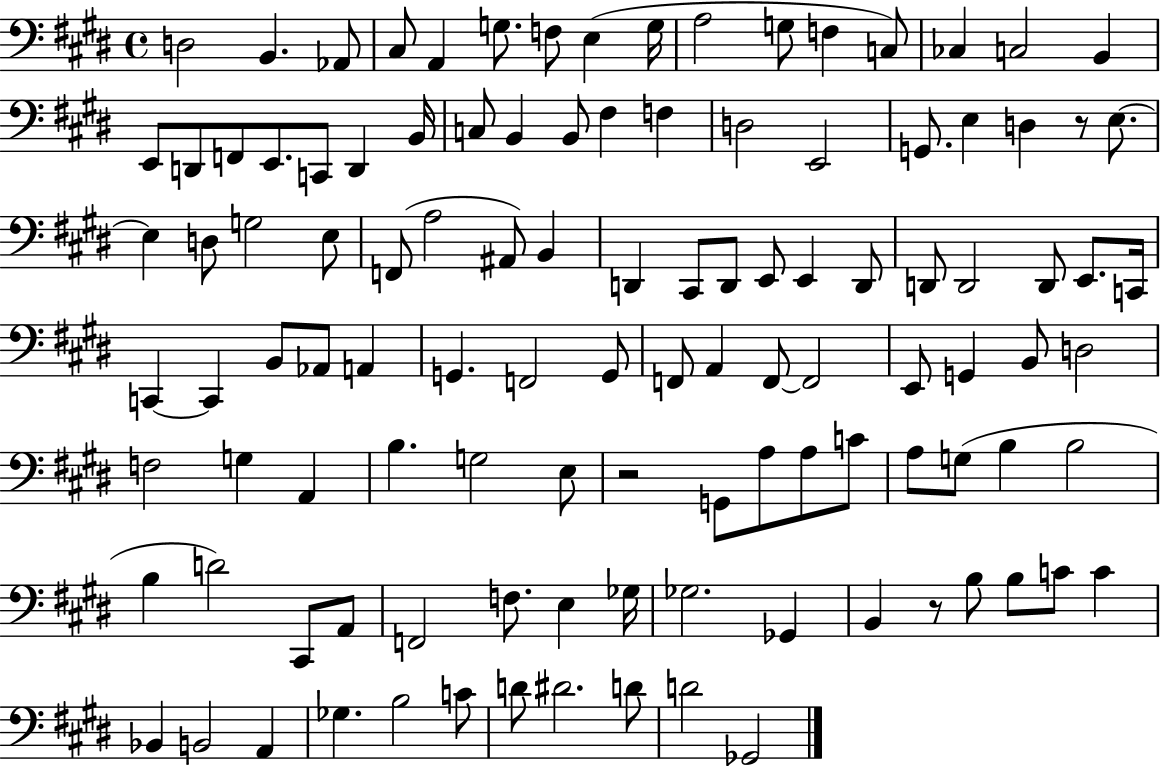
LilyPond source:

{
  \clef bass
  \time 4/4
  \defaultTimeSignature
  \key e \major
  d2 b,4. aes,8 | cis8 a,4 g8. f8 e4( g16 | a2 g8 f4 c8) | ces4 c2 b,4 | \break e,8 d,8 f,8 e,8. c,8 d,4 b,16 | c8 b,4 b,8 fis4 f4 | d2 e,2 | g,8. e4 d4 r8 e8.~ | \break e4 d8 g2 e8 | f,8( a2 ais,8) b,4 | d,4 cis,8 d,8 e,8 e,4 d,8 | d,8 d,2 d,8 e,8. c,16 | \break c,4~ c,4 b,8 aes,8 a,4 | g,4. f,2 g,8 | f,8 a,4 f,8~ f,2 | e,8 g,4 b,8 d2 | \break f2 g4 a,4 | b4. g2 e8 | r2 g,8 a8 a8 c'8 | a8 g8( b4 b2 | \break b4 d'2) cis,8 a,8 | f,2 f8. e4 ges16 | ges2. ges,4 | b,4 r8 b8 b8 c'8 c'4 | \break bes,4 b,2 a,4 | ges4. b2 c'8 | d'8 dis'2. d'8 | d'2 ges,2 | \break \bar "|."
}